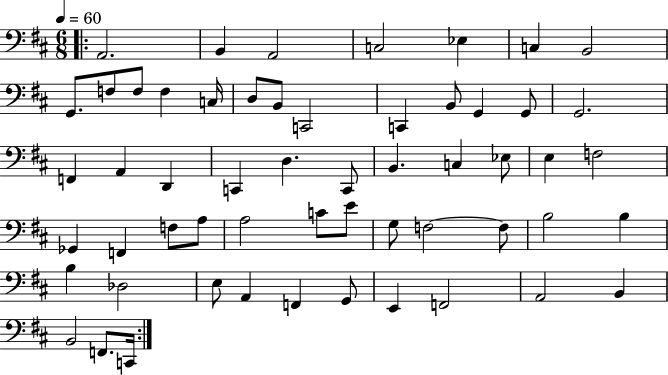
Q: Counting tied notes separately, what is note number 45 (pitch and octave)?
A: Db3